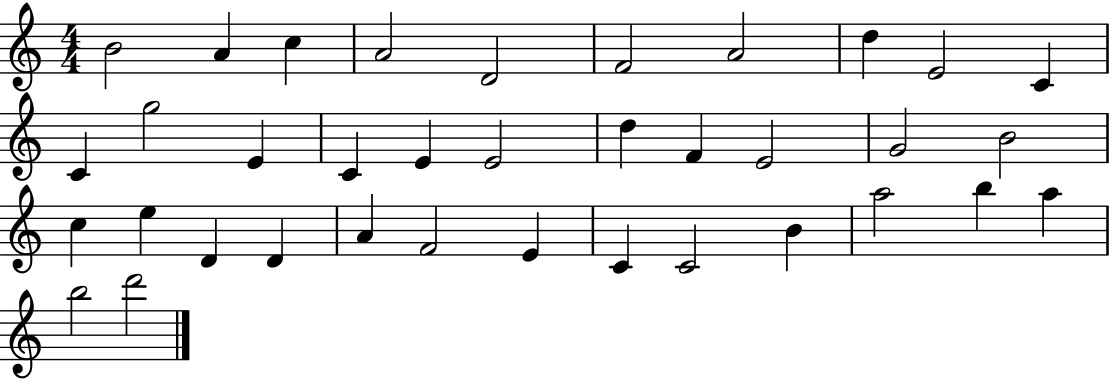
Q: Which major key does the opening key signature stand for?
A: C major